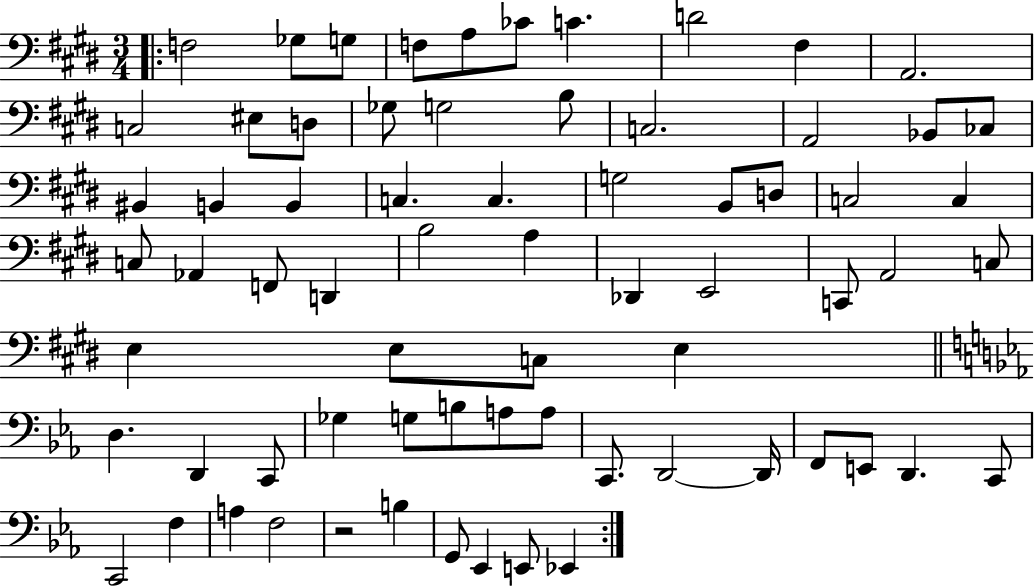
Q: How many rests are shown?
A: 1